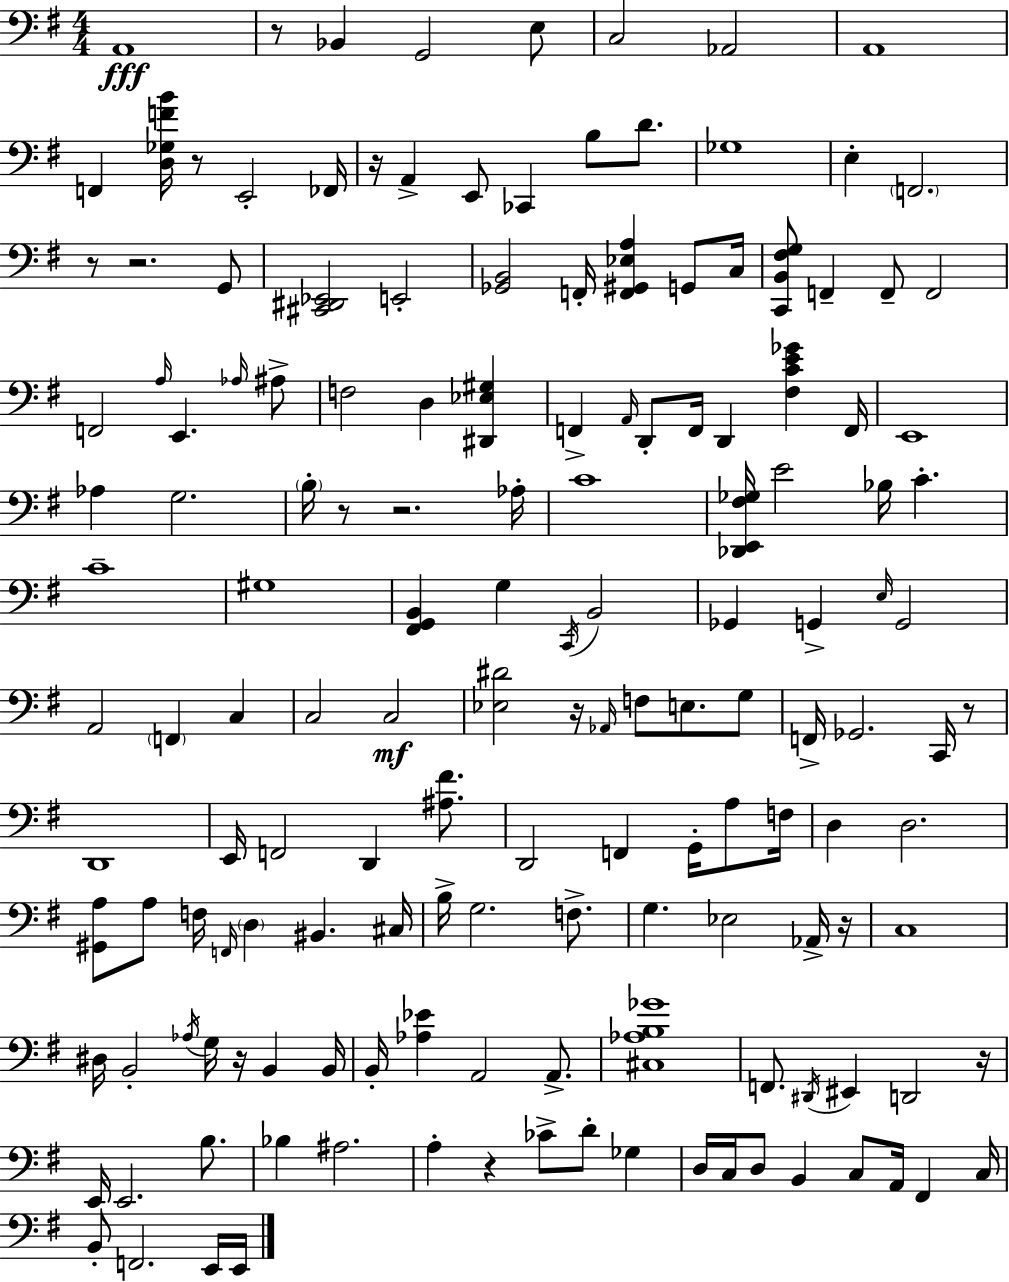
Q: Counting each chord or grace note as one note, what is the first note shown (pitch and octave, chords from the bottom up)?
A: A2